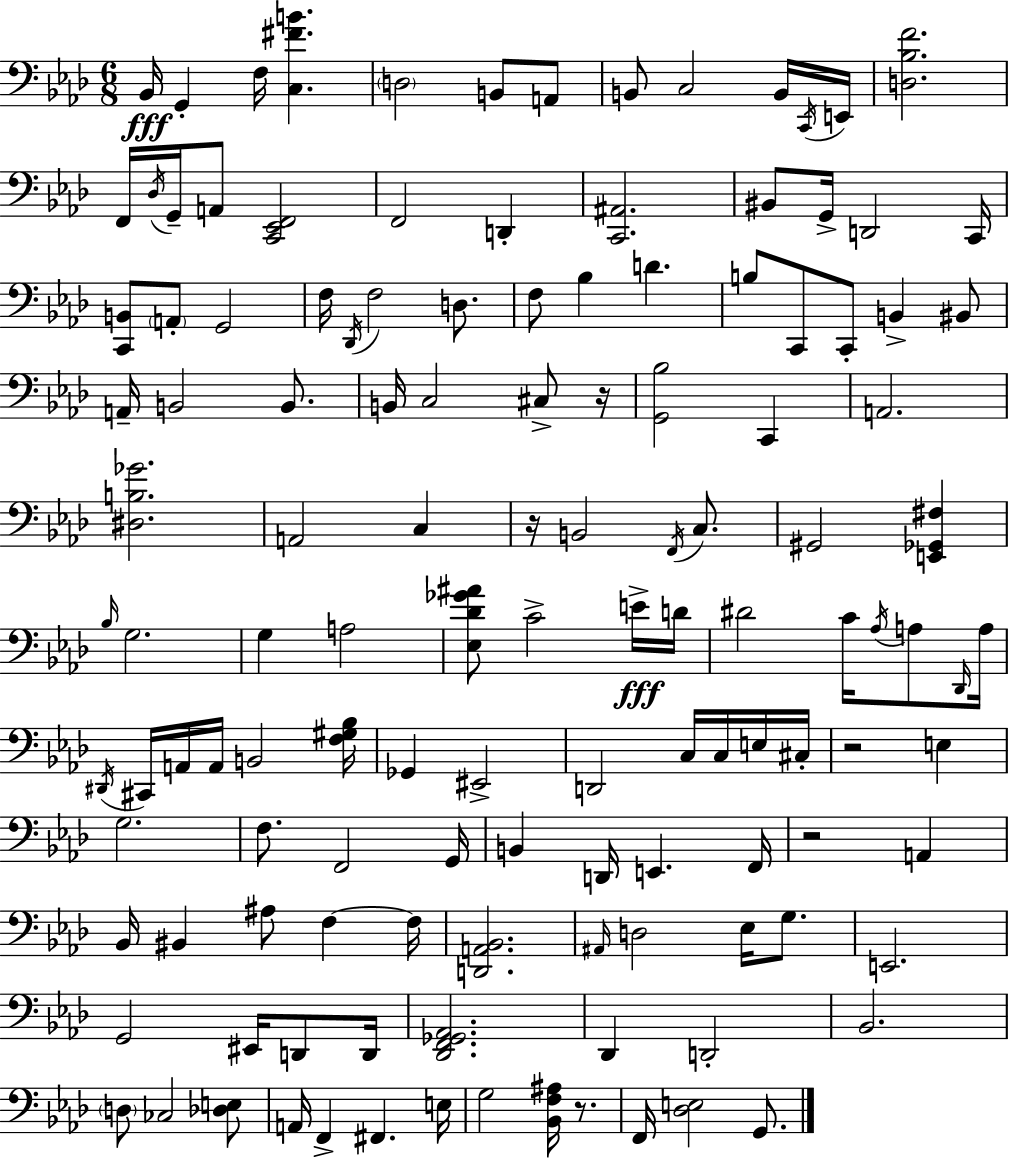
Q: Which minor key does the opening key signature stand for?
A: F minor